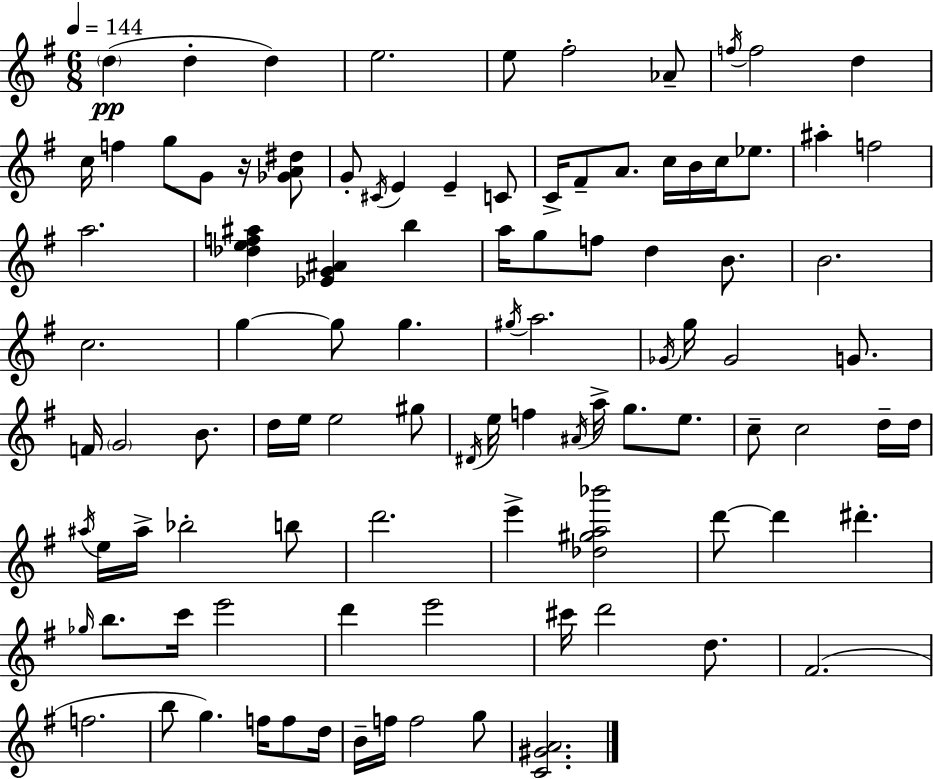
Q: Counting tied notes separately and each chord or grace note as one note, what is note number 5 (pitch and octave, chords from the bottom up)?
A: E5